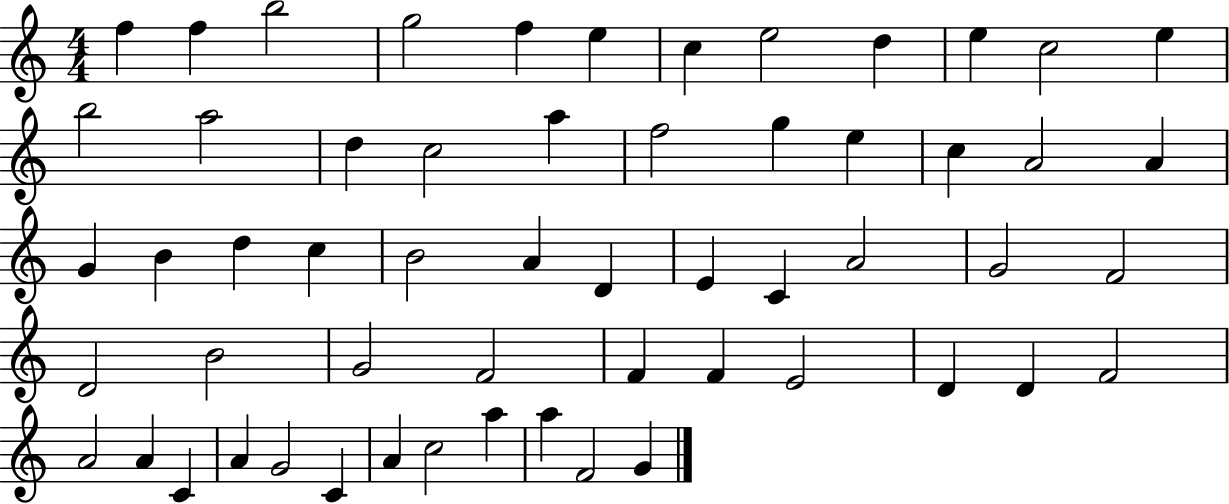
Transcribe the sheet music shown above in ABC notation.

X:1
T:
M:4/4
L:1/8
K:C
f2 f2 b4 | g4 f2 e2 | c2 e4 d2 | e2 c4 e2 |
b4 a4 | d2 c4 a2 | f4 g2 e2 | c2 A4 A2 |
G2 B2 d2 c2 | B4 A2 D2 | E2 C2 A4 | G4 F4 |
D4 B4 | G4 F4 | F2 F2 E4 | D2 D2 F4 |
A4 A2 C2 | A2 G4 C2 | A2 c4 a2 | a2 F4 G2 |]